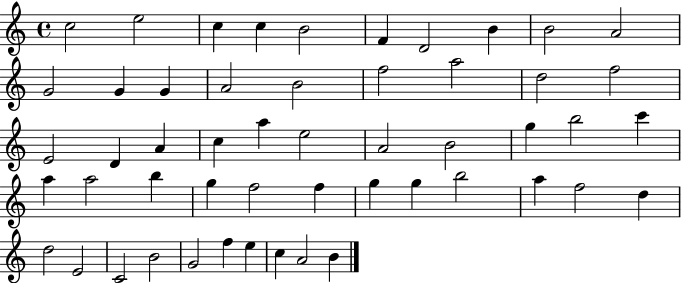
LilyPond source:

{
  \clef treble
  \time 4/4
  \defaultTimeSignature
  \key c \major
  c''2 e''2 | c''4 c''4 b'2 | f'4 d'2 b'4 | b'2 a'2 | \break g'2 g'4 g'4 | a'2 b'2 | f''2 a''2 | d''2 f''2 | \break e'2 d'4 a'4 | c''4 a''4 e''2 | a'2 b'2 | g''4 b''2 c'''4 | \break a''4 a''2 b''4 | g''4 f''2 f''4 | g''4 g''4 b''2 | a''4 f''2 d''4 | \break d''2 e'2 | c'2 b'2 | g'2 f''4 e''4 | c''4 a'2 b'4 | \break \bar "|."
}